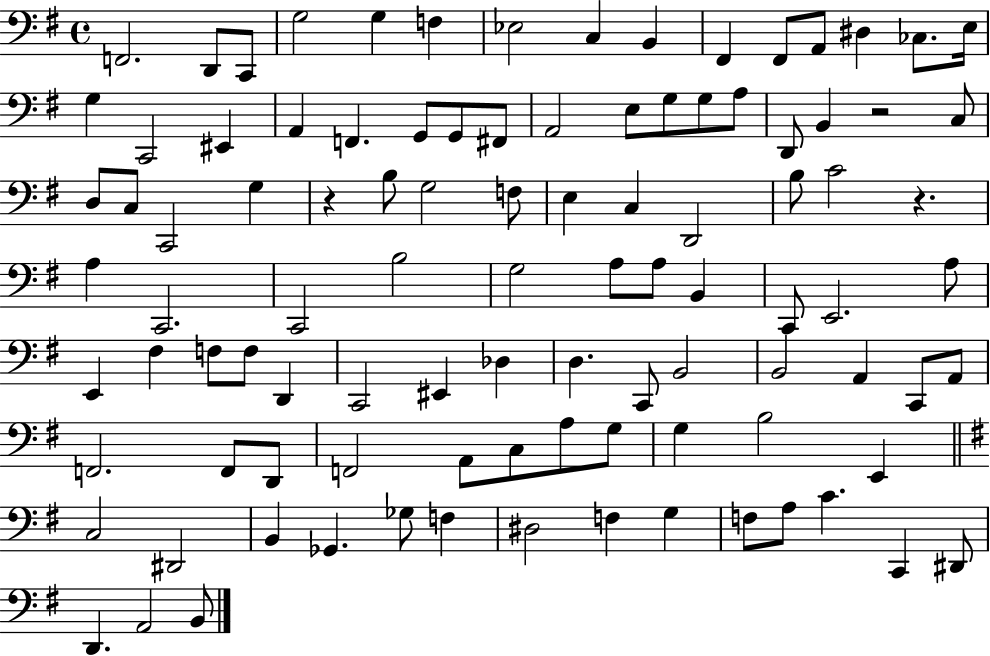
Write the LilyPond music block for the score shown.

{
  \clef bass
  \time 4/4
  \defaultTimeSignature
  \key g \major
  f,2. d,8 c,8 | g2 g4 f4 | ees2 c4 b,4 | fis,4 fis,8 a,8 dis4 ces8. e16 | \break g4 c,2 eis,4 | a,4 f,4. g,8 g,8 fis,8 | a,2 e8 g8 g8 a8 | d,8 b,4 r2 c8 | \break d8 c8 c,2 g4 | r4 b8 g2 f8 | e4 c4 d,2 | b8 c'2 r4. | \break a4 c,2. | c,2 b2 | g2 a8 a8 b,4 | c,8 e,2. a8 | \break e,4 fis4 f8 f8 d,4 | c,2 eis,4 des4 | d4. c,8 b,2 | b,2 a,4 c,8 a,8 | \break f,2. f,8 d,8 | f,2 a,8 c8 a8 g8 | g4 b2 e,4 | \bar "||" \break \key g \major c2 dis,2 | b,4 ges,4. ges8 f4 | dis2 f4 g4 | f8 a8 c'4. c,4 dis,8 | \break d,4. a,2 b,8 | \bar "|."
}